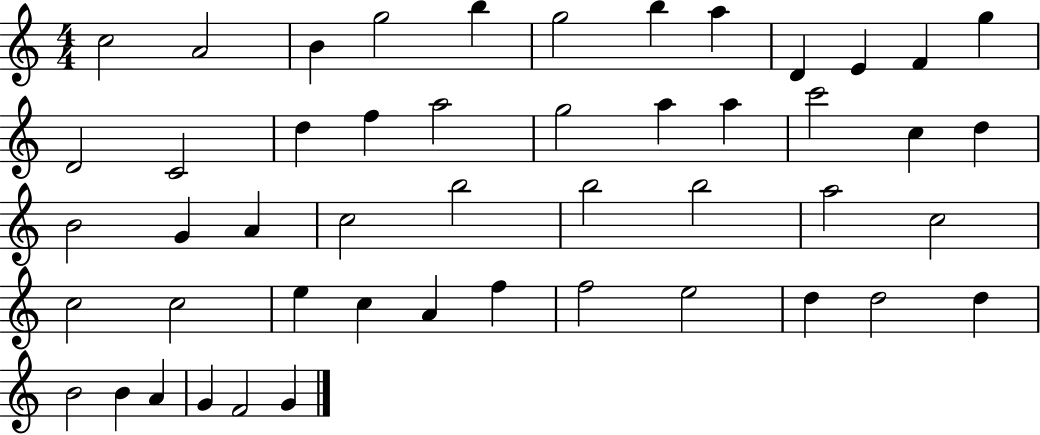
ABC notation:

X:1
T:
M:4/4
L:1/8
K:C
c4 A4 | B2 g4 b2 | g4 b2 a2 | D2 E2 F2 g2 |
D4 C4 | d2 f2 a4 | g4 a2 a2 | c'4 c2 d2 |
B4 G2 A2 | c4 b4 | b4 b4 | a4 c4 |
c4 c4 | e2 c2 A2 f2 | f4 e4 | d2 d4 d2 |
B4 B2 A2 | G2 F4 G2 |]